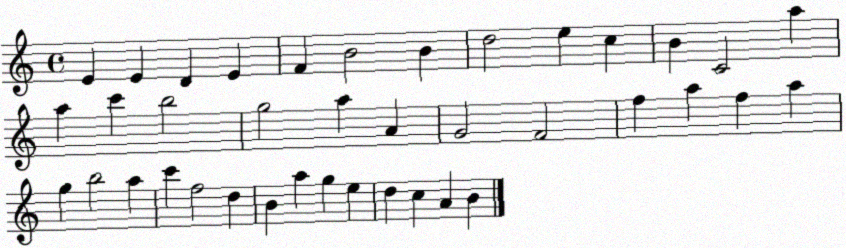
X:1
T:
M:C
L:1/8
K:C
E2 E2 D2 E2 | F2 B4 B2 | d4 e2 c2 | B2 C4 a2 |
a2 c'2 b4 | g4 a2 A2 | G4 F4 | f2 a2 f2 a2 |
g2 b4 a2 | c'2 f4 d2 | B2 a2 g2 e2 | d2 c2 A2 B2 |]